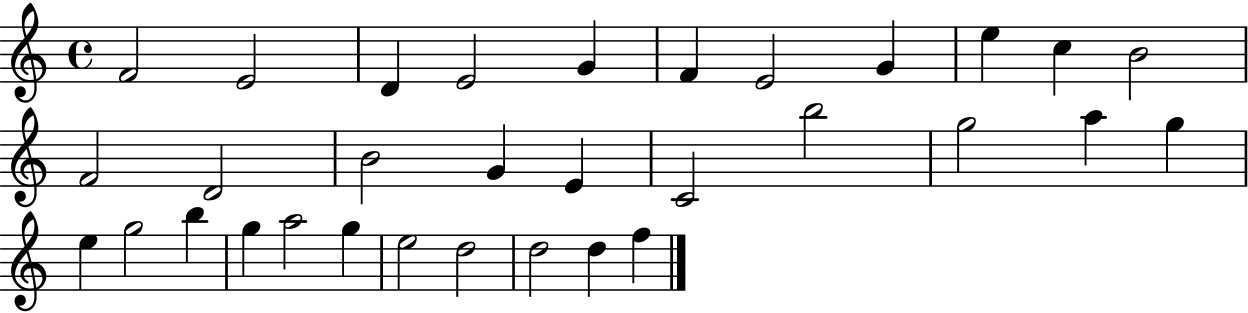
{
  \clef treble
  \time 4/4
  \defaultTimeSignature
  \key c \major
  f'2 e'2 | d'4 e'2 g'4 | f'4 e'2 g'4 | e''4 c''4 b'2 | \break f'2 d'2 | b'2 g'4 e'4 | c'2 b''2 | g''2 a''4 g''4 | \break e''4 g''2 b''4 | g''4 a''2 g''4 | e''2 d''2 | d''2 d''4 f''4 | \break \bar "|."
}